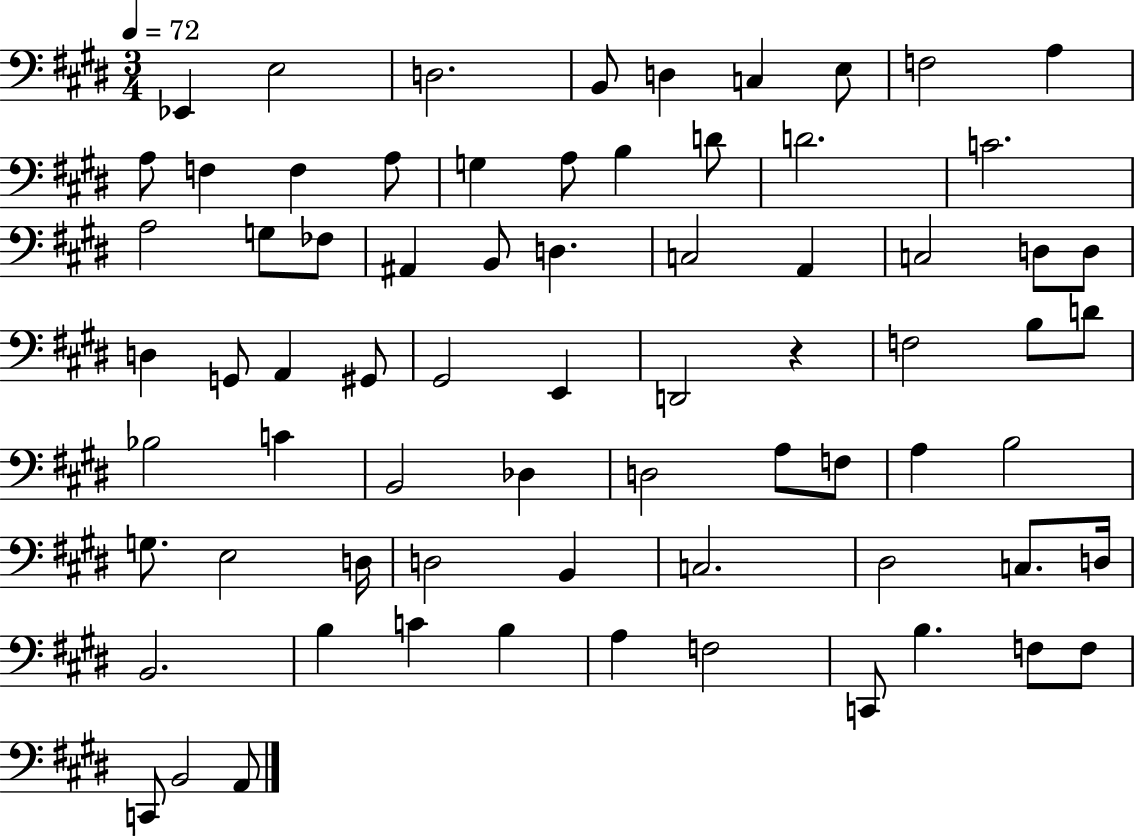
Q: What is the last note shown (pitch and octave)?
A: A2